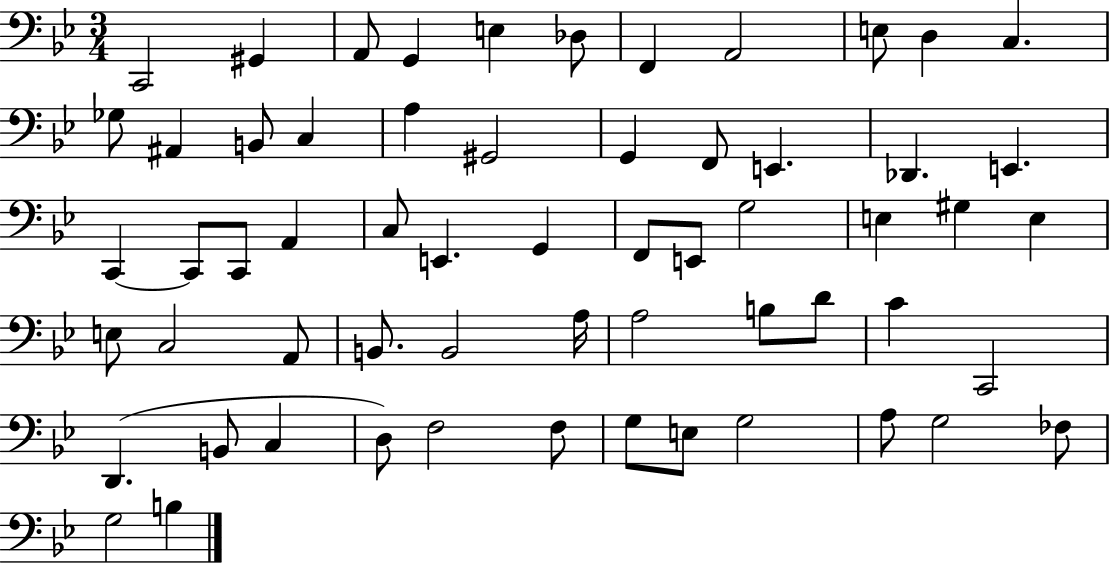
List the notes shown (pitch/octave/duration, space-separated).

C2/h G#2/q A2/e G2/q E3/q Db3/e F2/q A2/h E3/e D3/q C3/q. Gb3/e A#2/q B2/e C3/q A3/q G#2/h G2/q F2/e E2/q. Db2/q. E2/q. C2/q C2/e C2/e A2/q C3/e E2/q. G2/q F2/e E2/e G3/h E3/q G#3/q E3/q E3/e C3/h A2/e B2/e. B2/h A3/s A3/h B3/e D4/e C4/q C2/h D2/q. B2/e C3/q D3/e F3/h F3/e G3/e E3/e G3/h A3/e G3/h Fb3/e G3/h B3/q